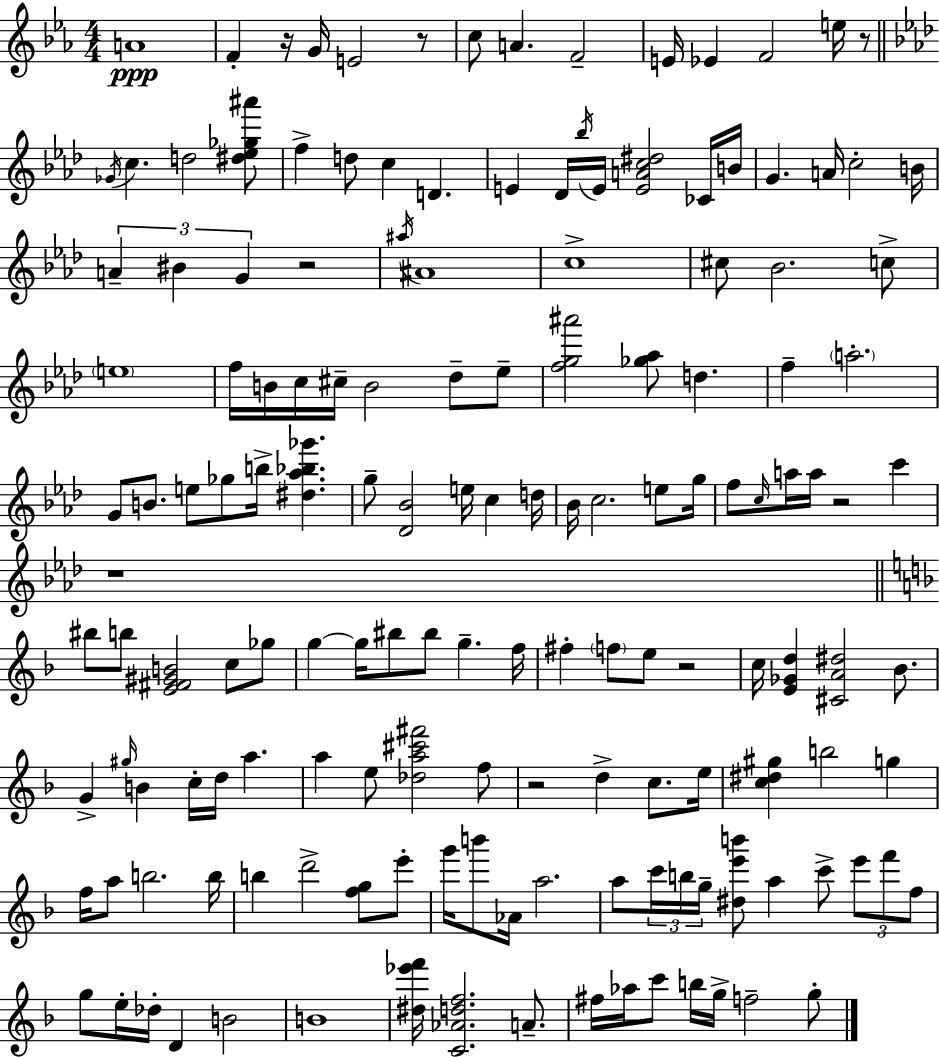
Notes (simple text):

A4/w F4/q R/s G4/s E4/h R/e C5/e A4/q. F4/h E4/s Eb4/q F4/h E5/s R/e {Gb4/s} C5/q. D5/h [D#5,Eb5,Gb5,A#6]/e F5/q D5/e C5/q D4/q. E4/q Db4/s {Bb5/s} E4/s [E4,A4,C5,D#5]/h Cb4/s B4/s G4/q. A4/s C5/h B4/s 3(A4/q B#4/q G4/q) R/h {A#5/s} A#4/w C5/w C#5/e Bb4/h. C5/e E5/w F5/s B4/s C5/s C#5/s B4/h Db5/e Eb5/e [F5,G5,A#6]/h [Gb5,Ab5]/e D5/q. F5/q A5/h. G4/e B4/e. E5/e Gb5/e B5/s [D#5,Ab5,Bb5,Gb6]/q. G5/e [Db4,Bb4]/h E5/s C5/q D5/s Bb4/s C5/h. E5/e G5/s F5/e {C5/s} A5/s A5/s R/h C6/q R/w B#5/e B5/e [E4,F#4,G#4,B4]/h C5/e Gb5/e G5/q G5/s B#5/e B#5/e G5/q. F5/s F#5/q F5/e E5/e R/h C5/s [E4,Gb4,D5]/q [C#4,A4,D#5]/h Bb4/e. G4/q {G#5/s} B4/q C5/s D5/s A5/q. A5/q E5/e [Db5,A5,C#6,F#6]/h F5/e R/h D5/q C5/e. E5/s [C5,D#5,G#5]/q B5/h G5/q F5/s A5/e B5/h. B5/s B5/q D6/h [F5,G5]/e E6/e G6/s B6/e Ab4/s A5/h. A5/e 3(C6/s B5/s G5/s) [D#5,E6,B6]/e A5/q C6/e 3(E6/e F6/e F5/e) G5/e E5/s Db5/s D4/q B4/h B4/w [D#5,Eb6,F6]/s [C4,Ab4,D5,F5]/h. A4/e. F#5/s Ab5/s C6/e B5/s G5/s F5/h G5/e